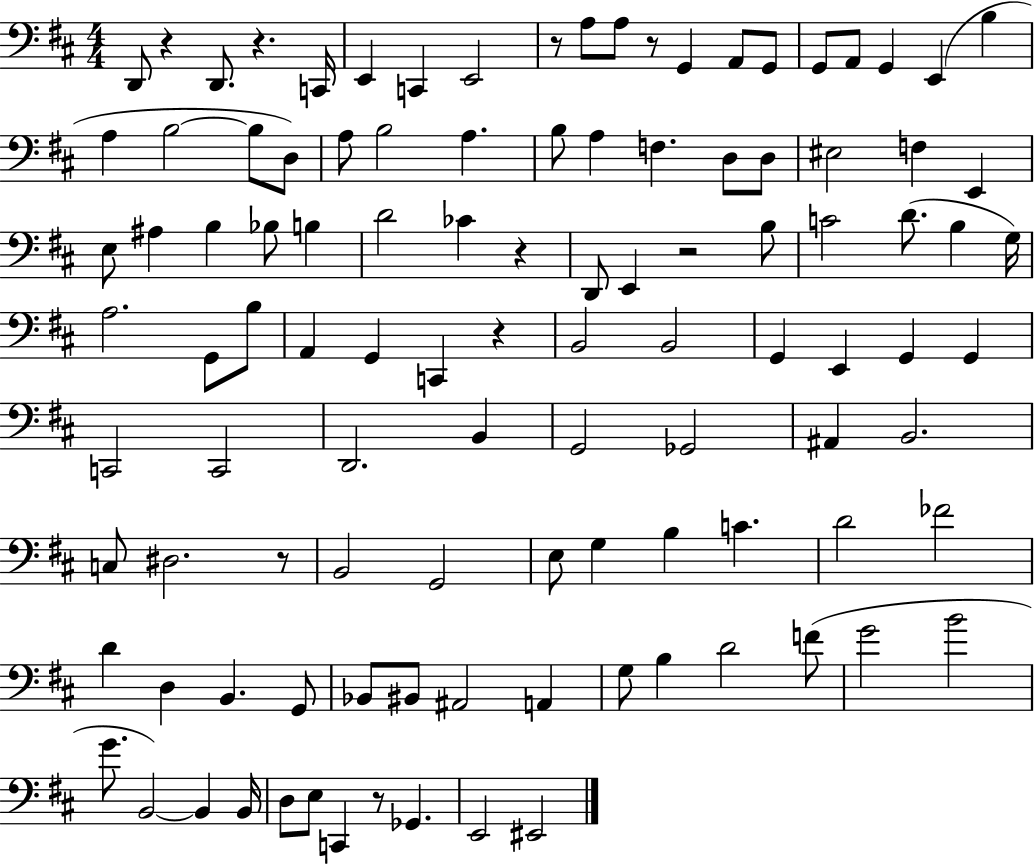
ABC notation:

X:1
T:
M:4/4
L:1/8
K:D clef=bass
D,, z2 D,,3/2 z3 =C,,/2 | E,,2 =C,,2 E,,4 | z A, A, z G,,2 A,, G,, | G,, A,, G,,2 (E,,2 B,2 |
A,2 B,4- B, D,) | A, B,4 A,3 | B, A,2 =F,3 D, D, | ^E,4 =F,2 =E,,2 |
E, ^A,2 B,2 _B, =B,2 | D4 _C2 z2 | D,, E,,2 z4 B, | =C4 (D3/2 B,2 G,/2) |
A,6 G,, B, | A,,2 G,,2 =C,,2 z2 | B,,4 B,,4 | G,,2 E,,2 G,,2 G,,2 |
=C,,4 =C,,4 | D,,6 B,,2 | G,,4 _G,,4 | ^A,,2 B,,6 |
=C, ^D,6 z | B,,4 G,,4 | E, G,2 B,2 =C3 | D4 _F4 |
D2 D,2 B,,3 G,, | _B,, ^B,, ^A,,4 =A,,2 | G, B,2 D4 (=F | G4 B4 |
G3/2 B,,4-) B,,2 B,,/2 | D, E, =C,,2 z _G,,3 | E,,4 ^E,,4 |]